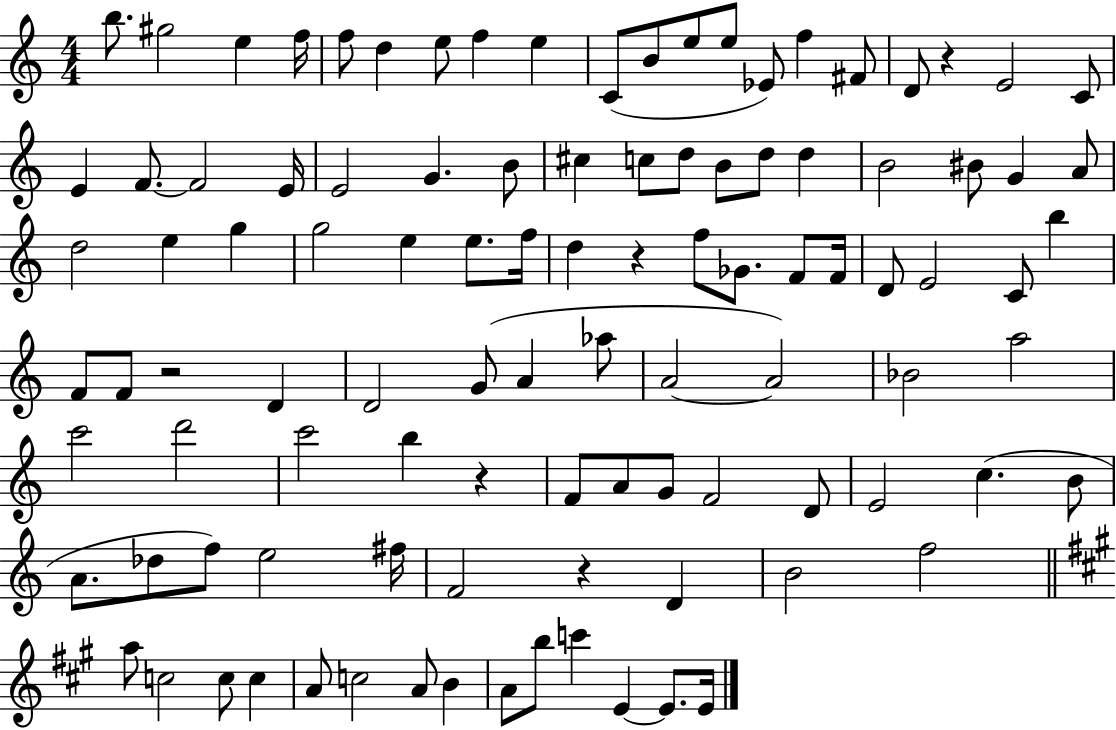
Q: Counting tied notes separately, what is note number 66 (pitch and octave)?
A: C6